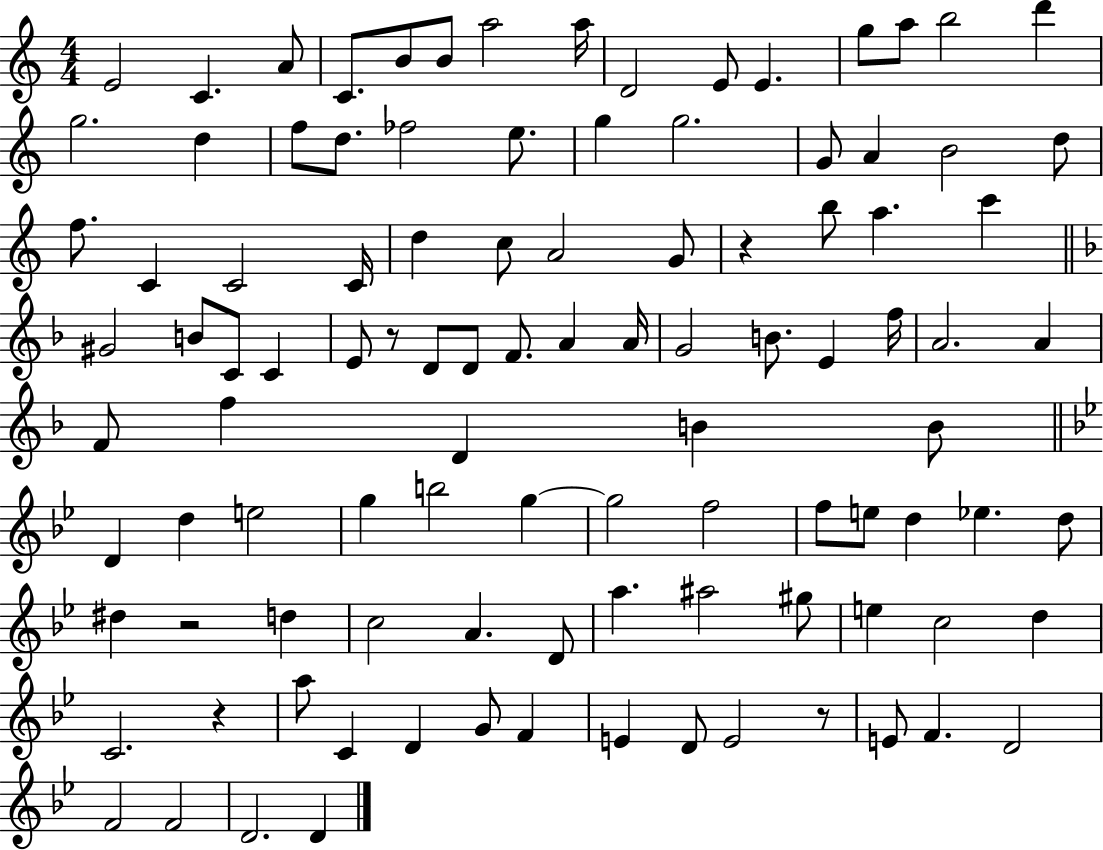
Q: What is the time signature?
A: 4/4